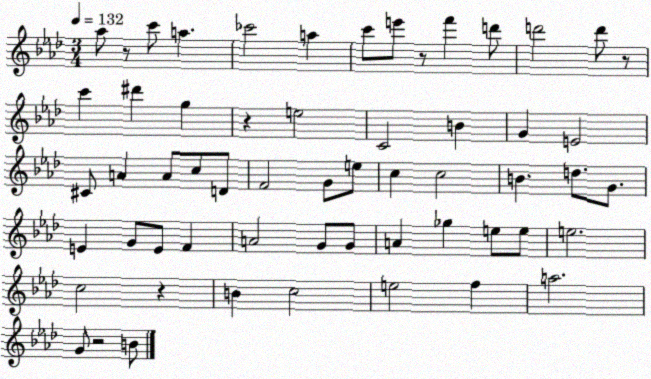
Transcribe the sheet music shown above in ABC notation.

X:1
T:
M:3/4
L:1/8
Q:1/4=132
K:Ab
a z c' =a3 | _c'4 =a2 | c' =e' z f'2 =d' | =d'4 =d' z |
c'2 ^d'2 g2 | z2 =e4 | C4 =B2 | G2 =E4 |
^C =A2 =A =c =D | F4 G =e | c2 c4 | =B3 =d3/2 G3/2 |
=E2 G =E F2 | =A4 G G | =A2 _g2 =e =e | =e6 |
c4 z2 | =B2 c4 | =e4 f2 | =a6 |
G z4 =B |]